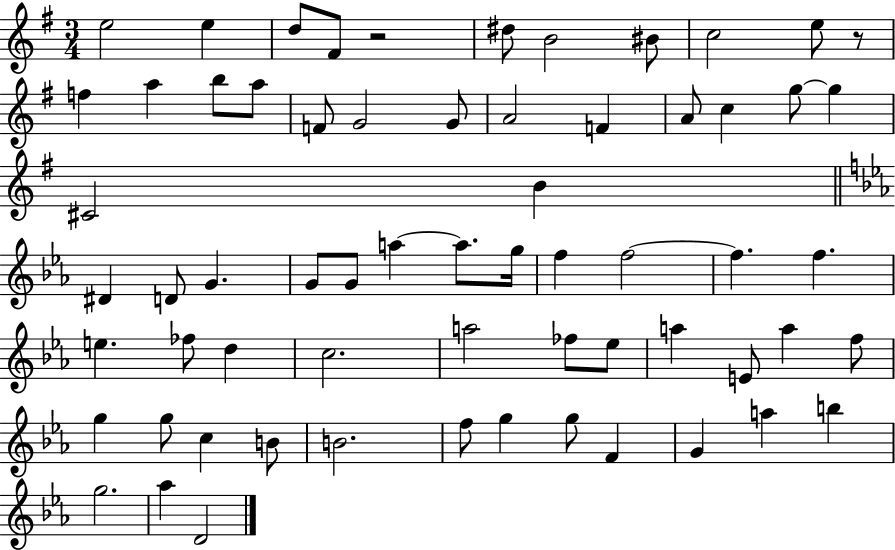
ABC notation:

X:1
T:
M:3/4
L:1/8
K:G
e4 e2 | d F z4 | ^d B4 ^B | c4 e z |
=f2 a2 b a | =F G4 G | A4 =F2 | A c2 g- g2 |
^C4 B2 ||
K:Cm
^D2 =D G3 | G G =a2- =a3/2 g/2 | f2 f4- | f3 f3 |
=e3 _f d2 | c6 | =a4 _f e | =a2 =E =a2 f |
g2 g c2 =B | =B6 | f g2 g F2 | G2 =a2 =b2 |
g6 | a2 D4 |]